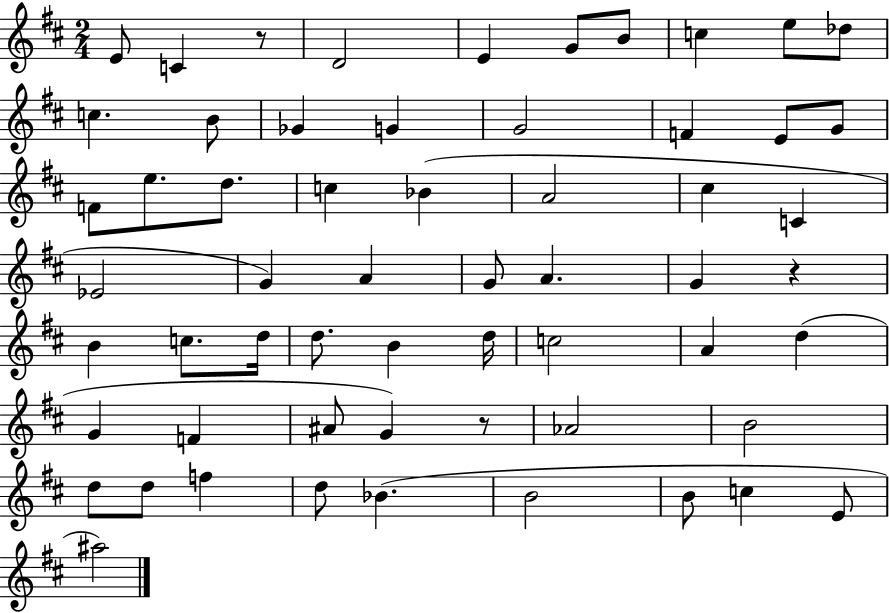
X:1
T:
M:2/4
L:1/8
K:D
E =C2 z | D4 | E2 G B | =c2 e _d |
=c3 B | _G2 =G2 | G4 | =F2 E G |
=F e3/2 d3/2 | =c2 (_B2 | A4 | c2 =C2 |
_E4 | G2) A2 | G A3 | G2 z2 |
B2 =c3/2 d/2 | d3/2 B2 d/2 | =c4 | A2 (d2 |
G2 =F2 | ^A G2) z | _A4 | B4 |
d d =f2 | d (_B3 | B4 | B =c2 E |
^a4) |]